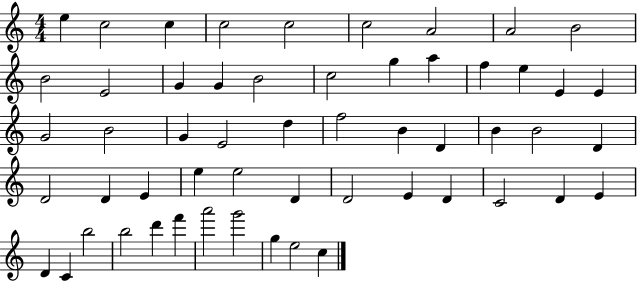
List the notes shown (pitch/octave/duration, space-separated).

E5/q C5/h C5/q C5/h C5/h C5/h A4/h A4/h B4/h B4/h E4/h G4/q G4/q B4/h C5/h G5/q A5/q F5/q E5/q E4/q E4/q G4/h B4/h G4/q E4/h D5/q F5/h B4/q D4/q B4/q B4/h D4/q D4/h D4/q E4/q E5/q E5/h D4/q D4/h E4/q D4/q C4/h D4/q E4/q D4/q C4/q B5/h B5/h D6/q F6/q A6/h G6/h G5/q E5/h C5/q